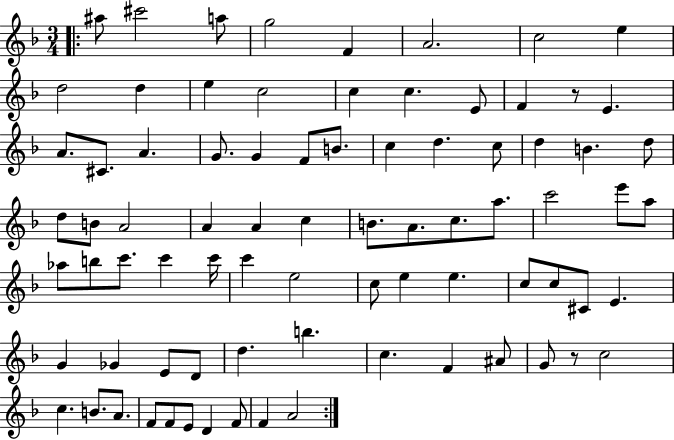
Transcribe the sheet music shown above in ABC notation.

X:1
T:
M:3/4
L:1/8
K:F
|: ^a ^c'4 =a | g4 F2 | A6 | c4 e2 |
d4 d2 | e2 c4 | c2 c3 E | F2 z E3 |
A3/2 ^C3/2 A3 | G3/2 G2 F =B3/2 | c2 d3 c | d2 =B3 d |
d =B A4 | A2 A2 c2 | =B3/2 A3/2 c3/2 a3/2 | c'4 e' a |
_a =b c'3/2 c'2 c'/2 | c'2 e4 | c e2 e3 | c c ^C E3 |
G2 _G2 E D | d3 =b3 | c3 F2 ^A | G z c4 |
c3 =B3/2 A3/2 | F F E D2 F | F2 A4 :|